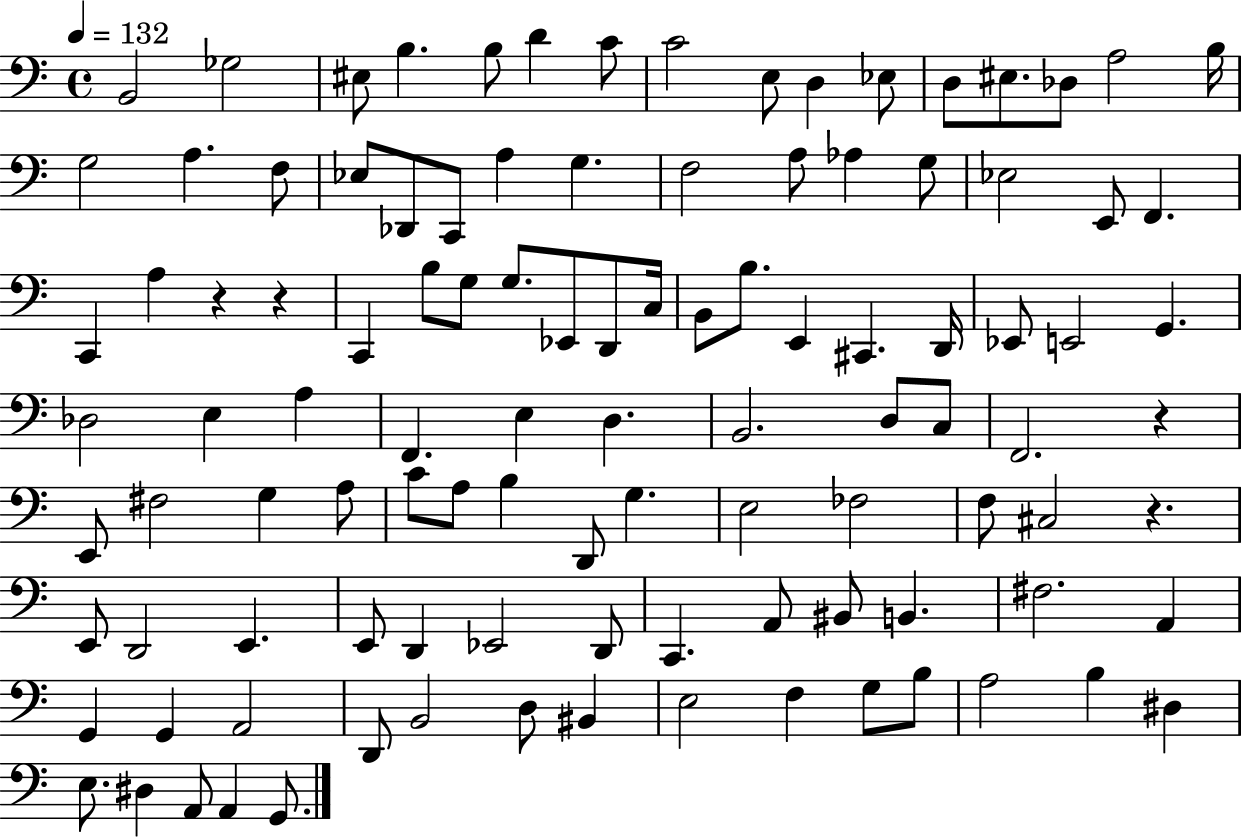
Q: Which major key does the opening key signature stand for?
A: C major